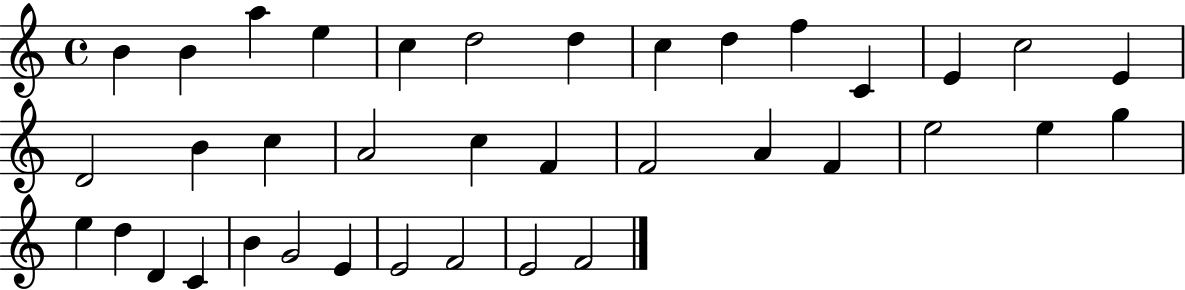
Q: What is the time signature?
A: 4/4